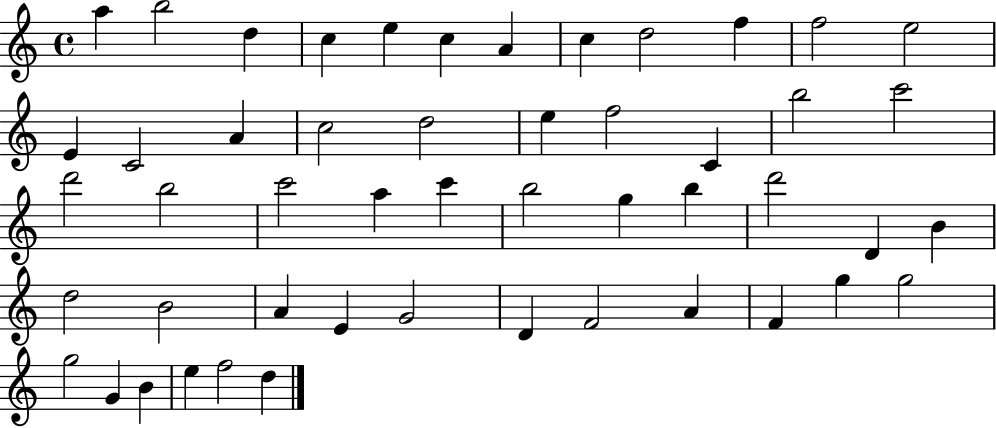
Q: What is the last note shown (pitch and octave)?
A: D5